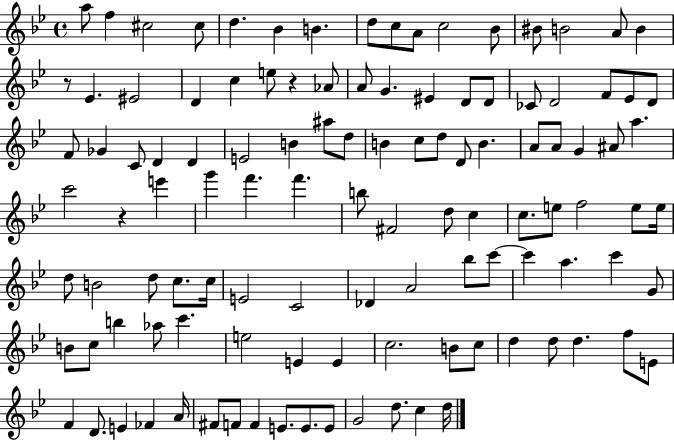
X:1
T:
M:C
L:1/8
K:Bb
a f2 ^c4 ^c | d3 B2 =B3 | d c A c4 B | ^B =B4 A =B2 |
z E3 ^E4 | D2 c2 =e z2 _A | A G3 ^E2 D D | _C D4 F E D |
F _G2 C D2 D2 | =E4 =B2 ^a d | =B2 c d D =B3 | A A G2 ^A =a3 |
c'4 z2 =e'2 | g'2 f'3 f'3 | =b ^F4 d c2 | c3/2 =e f4 =e =e/2 |
d =B4 d c3/2 c/2 | =E4 C4 | _D2 A4 b c'- | c'2 a3 c'2 G |
=B c =b2 _a c'3 | =e4 =E2 =E2 | c6 =B c | d2 d d3 f =E |
F2 D3/2 =E2 _F2 A/2 | ^F =F =F2 =E3/2 =E3/2 =E | G4 d3/2 c2 d/2 |]